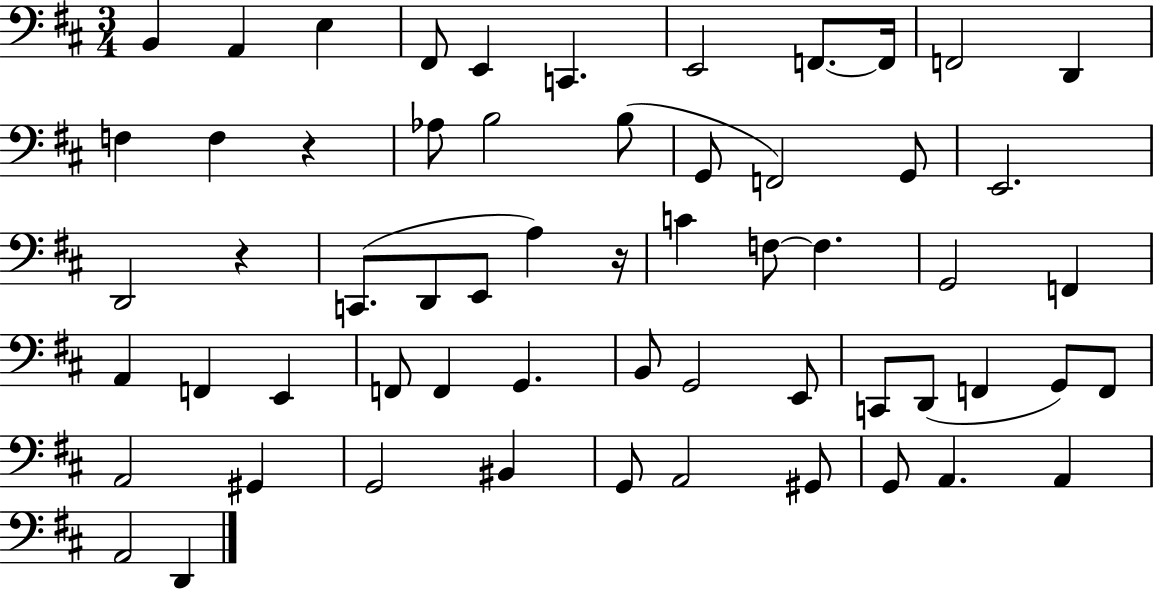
B2/q A2/q E3/q F#2/e E2/q C2/q. E2/h F2/e. F2/s F2/h D2/q F3/q F3/q R/q Ab3/e B3/h B3/e G2/e F2/h G2/e E2/h. D2/h R/q C2/e. D2/e E2/e A3/q R/s C4/q F3/e F3/q. G2/h F2/q A2/q F2/q E2/q F2/e F2/q G2/q. B2/e G2/h E2/e C2/e D2/e F2/q G2/e F2/e A2/h G#2/q G2/h B#2/q G2/e A2/h G#2/e G2/e A2/q. A2/q A2/h D2/q